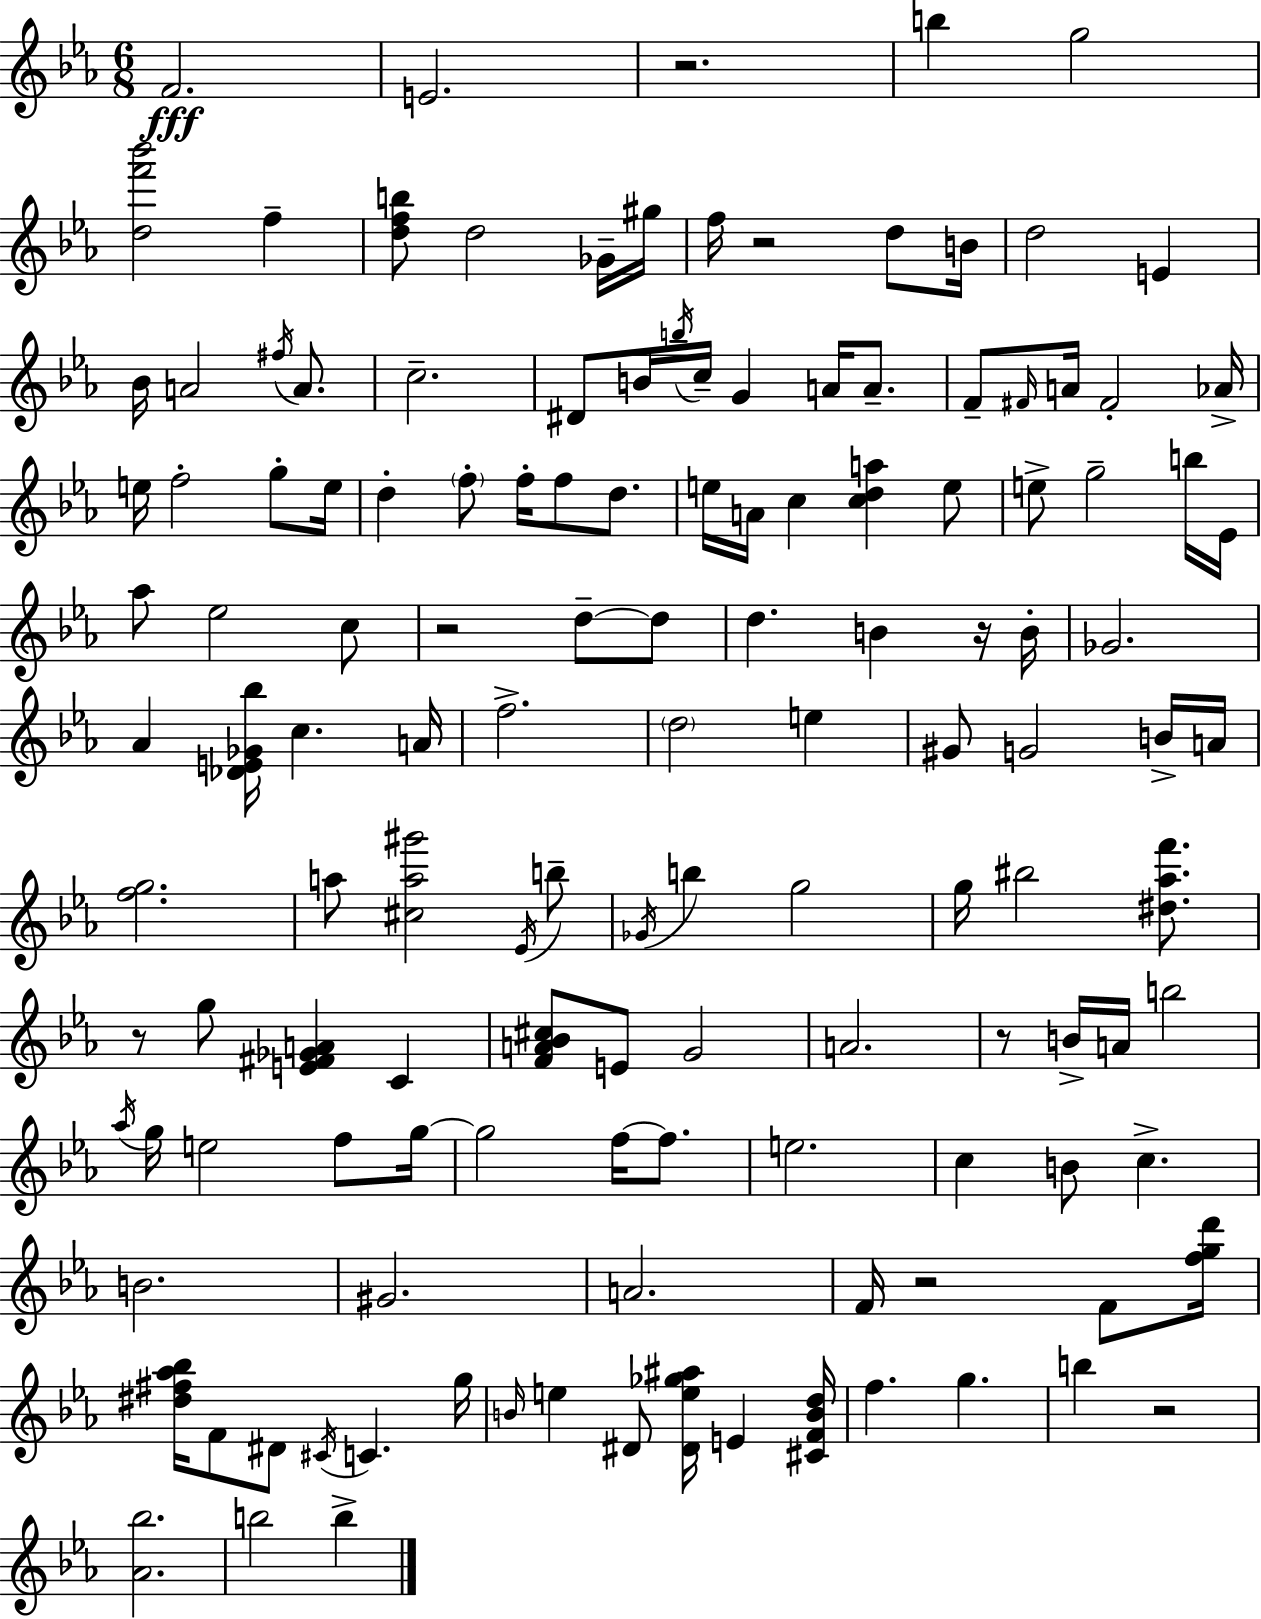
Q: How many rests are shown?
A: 8